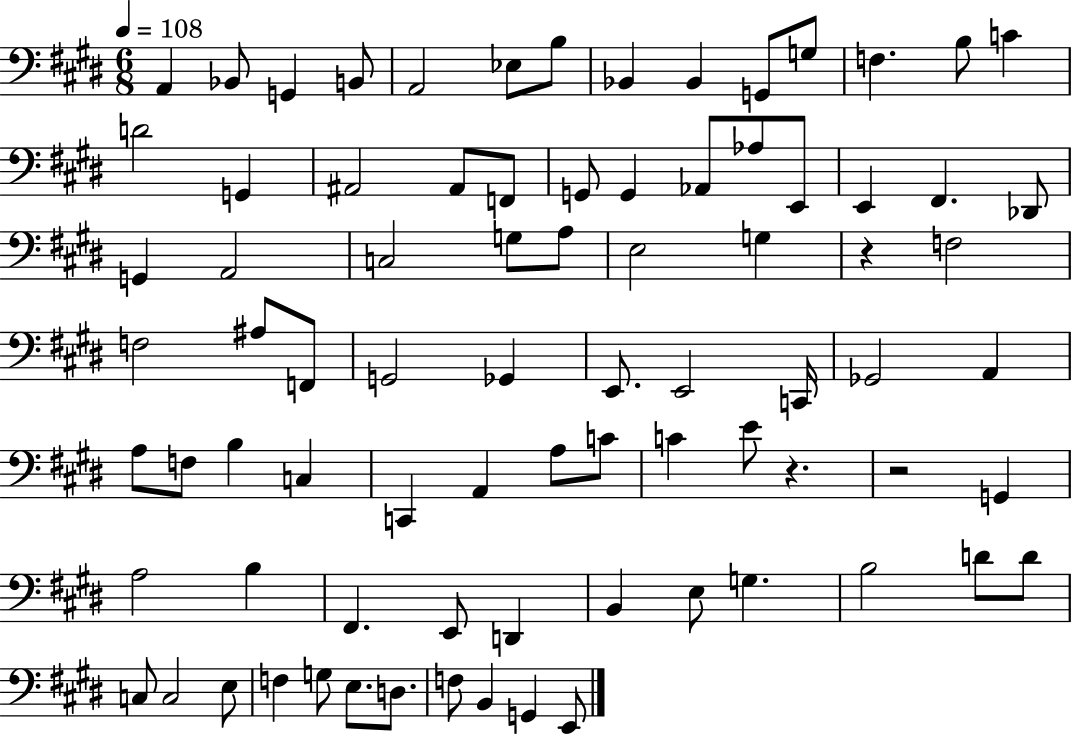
X:1
T:
M:6/8
L:1/8
Q:1/4=108
K:E clef=bass
A,,2 _B,, =G,,2 =B,, | A,,4 _E, B, | _B,,2 _B,,2 =G,, =G, | =F,3 B, =C2 |
=D4 =G,,2 | ^A,,4 ^A,, =F,, | =G,, =G,,2 _A,, _A, E,, | E,,2 F,,3 _D,, |
=G,,2 A,,4 | =C,4 =G, A, | E,4 =G,2 | z2 =F,4 |
=F,4 ^A, =F,, | =G,,4 _G,,2 | E,,3/2 E,,4 =C,,/2 | _G,,4 A,,2 |
A, =F, B,2 =C,2 | =C,,2 A,,2 A, =C | =C2 E z3 | z4 =G,,2 |
A,4 B,2 | F,,3 E,, =D,,2 | B,,2 E, =G,3 | B,4 =D =D |
=C, =C,4 E, | =F,2 =G, E,3/2 =D,3/2 | =F, B,,2 =G,,2 E,, |]